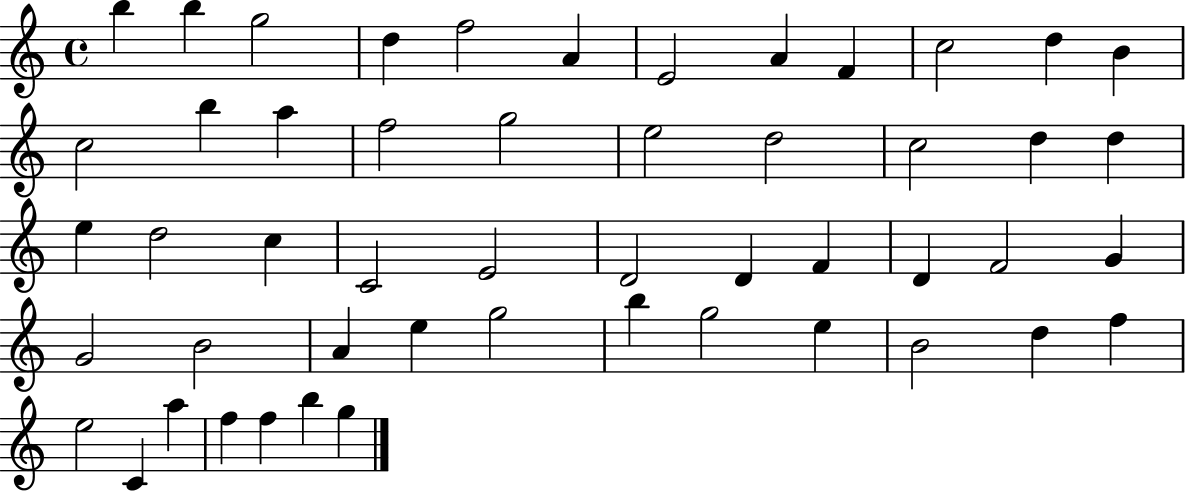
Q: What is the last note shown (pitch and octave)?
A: G5